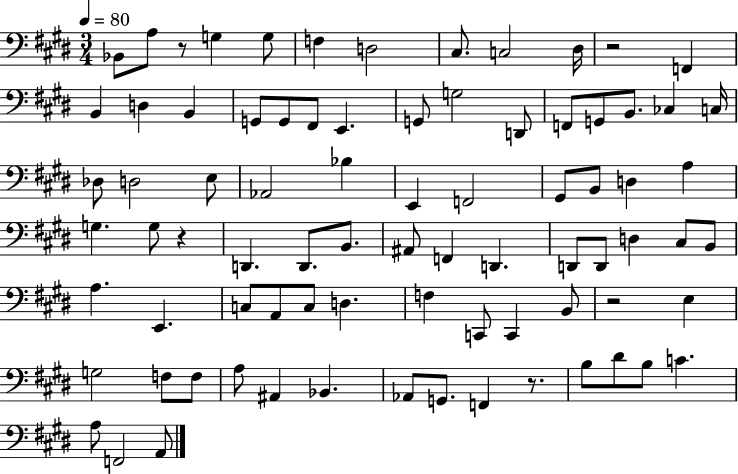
X:1
T:
M:3/4
L:1/8
Q:1/4=80
K:E clef=bass
_B,, A, z =G,2 =G, | =F,2 =D,4 | C,3/2 =C,4 D,/2 | z4 =F,,2 |
B,,2 =D,2 B,,2 | =G,, =G,, F,, E,,3 | =G,, =G,4 =D,, | =F,, =G,, B,,3/2 _C,2 =C,/2 |
_D, =D,4 E, | _A,,4 _B,2 | E,,2 =F,,4 | G,, B,, =D,2 A,2 |
=G,3 =G, z2 | =D,,3 =D,,3/2 B,,3/2 | ^A,, =F,,2 =D,,3 | =D,, =D,, =D,2 C, B,, |
A,3 E,,3 | =C, A,, =C, =D,3 | =F,2 =C,, =C,,2 B,, | z4 E,2 |
=G,4 =F, =F, | A, ^A,,2 _B,,3 | _A,, =G,,3/2 =F,,2 z3/2 | B, D B, =C3 |
A, =F,,4 A,, |]